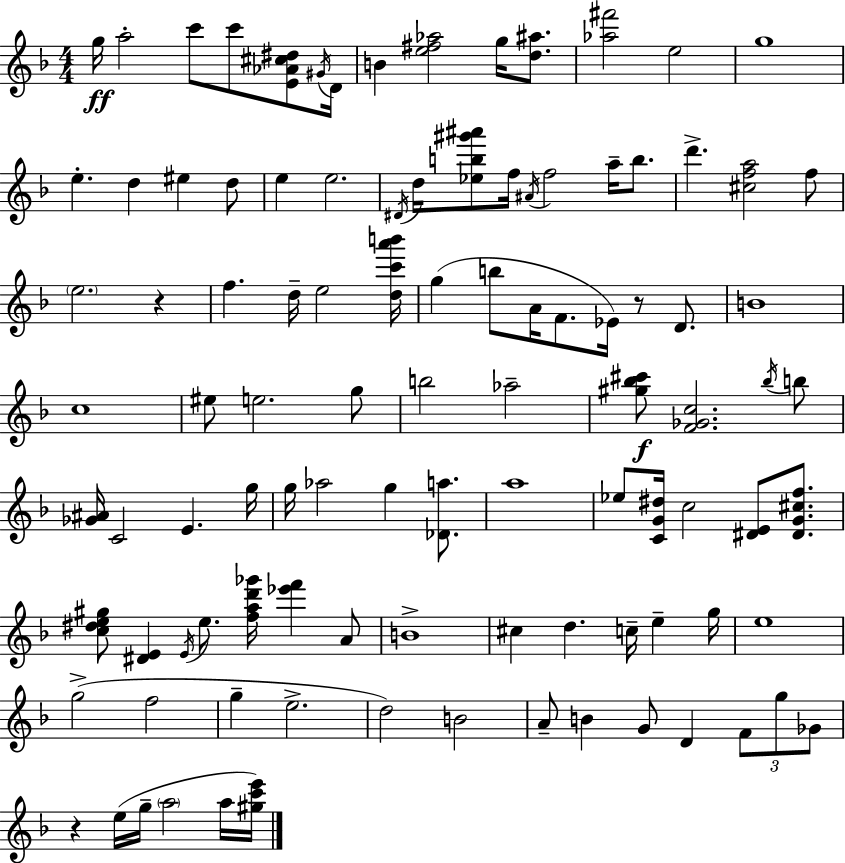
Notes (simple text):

G5/s A5/h C6/e C6/e [E4,Ab4,C#5,D#5]/e {G#4/s} D4/s B4/q [E5,F#5,Ab5]/h G5/s [D5,A#5]/e. [Ab5,F#6]/h E5/h G5/w E5/q. D5/q E#5/q D5/e E5/q E5/h. {D#4/s} D5/s [Eb5,B5,G#6,A#6]/e F5/s {A#4/s} F5/h A5/s B5/e. D6/q. [C#5,F5,A5]/h F5/e E5/h. R/q F5/q. D5/s E5/h [D5,C6,A6,B6]/s G5/q B5/e A4/s F4/e. Eb4/s R/e D4/e. B4/w C5/w E#5/e E5/h. G5/e B5/h Ab5/h [G#5,Bb5,C#6]/e [F4,Gb4,C5]/h. {Bb5/s} B5/e [Gb4,A#4]/s C4/h E4/q. G5/s G5/s Ab5/h G5/q [Db4,A5]/e. A5/w Eb5/e [C4,G4,D#5]/s C5/h [D#4,E4]/e [D#4,G4,C#5,F5]/e. [C5,D#5,E5,G#5]/e [D#4,E4]/q {E4/s} E5/e. [F5,A5,D6,Gb6]/s [Eb6,F6]/q A4/e B4/w C#5/q D5/q. C5/s E5/q G5/s E5/w G5/h F5/h G5/q E5/h. D5/h B4/h A4/e B4/q G4/e D4/q 3(F4/e G5/e Gb4/e) R/q E5/s G5/s A5/h A5/s [G#5,C6,E6]/s